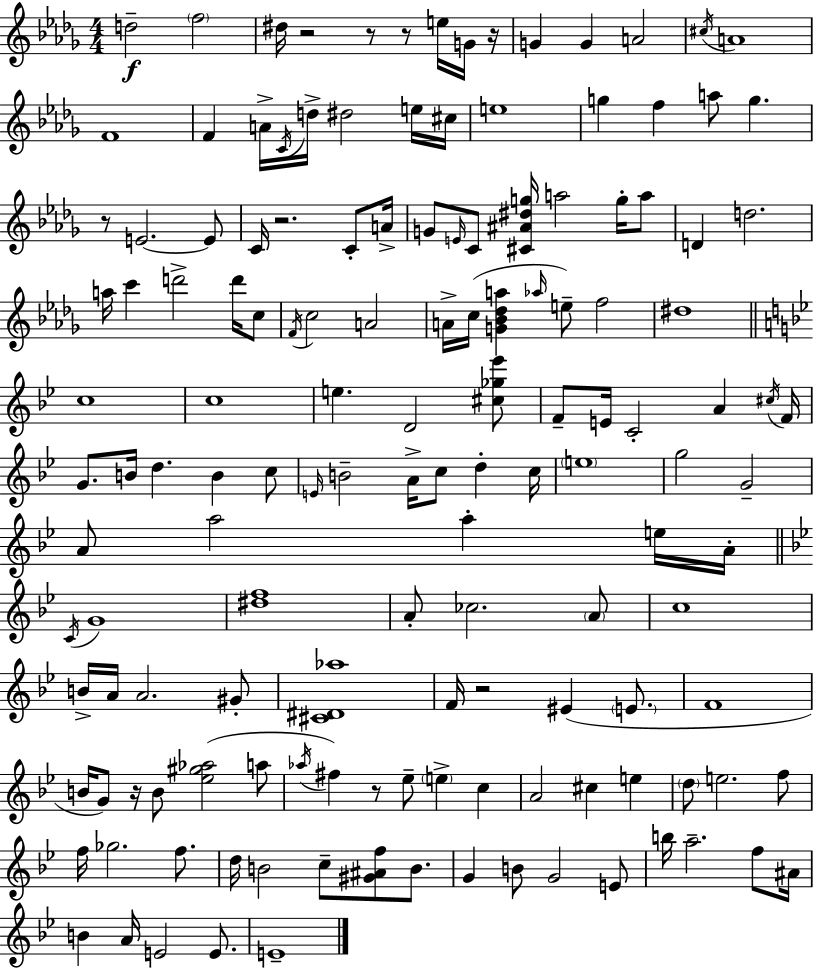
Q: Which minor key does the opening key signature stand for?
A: Bb minor